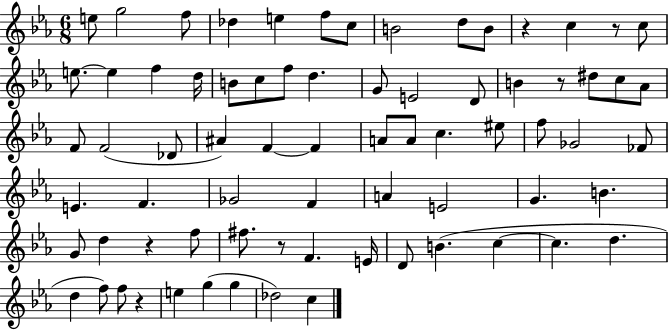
E5/e G5/h F5/e Db5/q E5/q F5/e C5/e B4/h D5/e B4/e R/q C5/q R/e C5/e E5/e. E5/q F5/q D5/s B4/e C5/e F5/e D5/q. G4/e E4/h D4/e B4/q R/e D#5/e C5/e Ab4/e F4/e F4/h Db4/e A#4/q F4/q F4/q A4/e A4/e C5/q. E#5/e F5/e Gb4/h Fb4/e E4/q. F4/q. Gb4/h F4/q A4/q E4/h G4/q. B4/q. G4/e D5/q R/q F5/e F#5/e. R/e F4/q. E4/s D4/e B4/q. C5/q C5/q. D5/q. D5/q F5/e F5/e R/q E5/q G5/q G5/q Db5/h C5/q